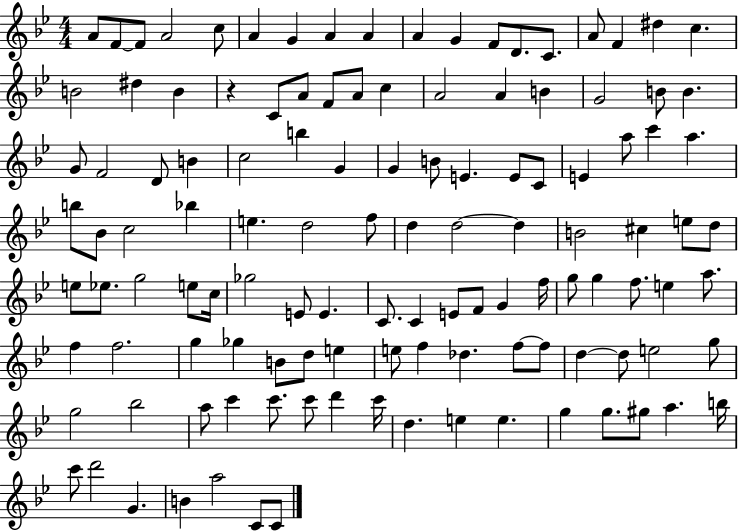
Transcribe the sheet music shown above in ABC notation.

X:1
T:
M:4/4
L:1/8
K:Bb
A F- F A4 c | A2 G2 A2 A2 | A2 G2 F D3/2 C3/2 | A F2 ^d2 c3 |
=B4 ^d2 =B2 | z2 C A F A c2 | A4 A2 =B2 | G4 =B =B3 |
G F4 D =B2 | c4 =b2 G2 | G2 =B =E3 =E C | =E2 a c'2 a3 |
=b _B c4 _b2 | =e3 d4 f | d2 d4- d2 | =B4 ^c2 =e d |
=e _e3/2 g4 =e c/2 | _g4 =E =E3 | C3/2 C2 =E F G2 f/2 | g g2 f3/2 =e2 a3/2 |
f2 f6 | g2 _g2 =B d =e2 | =e f2 _d3 f- f | d2- d =e4 g |
g4 b4 | a c'2 c'3/2 c' d'2 c'/2 | d3 =e2 =e3 | g2 g3/2 ^g a3 =b/2 |
c' d'4 G3 | =B2 a4 C C |]